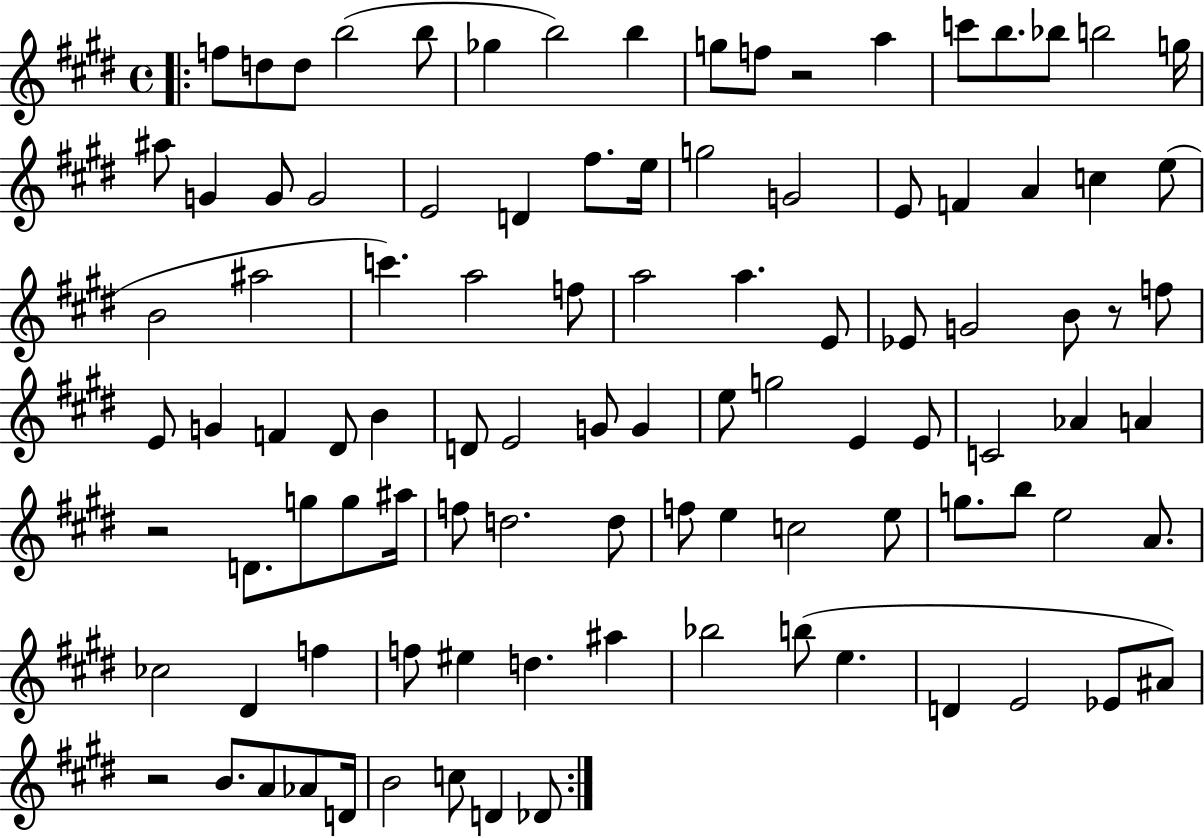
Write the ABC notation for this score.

X:1
T:
M:C
L:1/8
K:E
|: =f =d =d (b4 b | _g2 b4) b2 | =g =f z4 a2 | =c' b3/2 _b =b4 =g/2 |
^a =G2 =G =G4 | E4 =D2 f3/2 e/2 | =g4 =G4 | E =F2 A2 =c2 (e |
B4 ^a4 | =c'3) a4 =f | a4 a3 E | _E =G4 B z =f |
E =G2 =F2 D B2 | =D E4 =G =G2 | e =g4 E2 E | =C4 _A2 =A2 |
z4 =D3/2 =g =g ^a/2 | =f =d6 =d | =f e2 =c4 e | =g3/2 b e4 A3/2 |
_c4 D2 =f2 | =f ^e2 =d3 ^a2 | _b4 (=b e3 | =D2 E4 _E ^A) |
z4 B3/2 A _A =D/2 | B4 =c =D2 _D :|